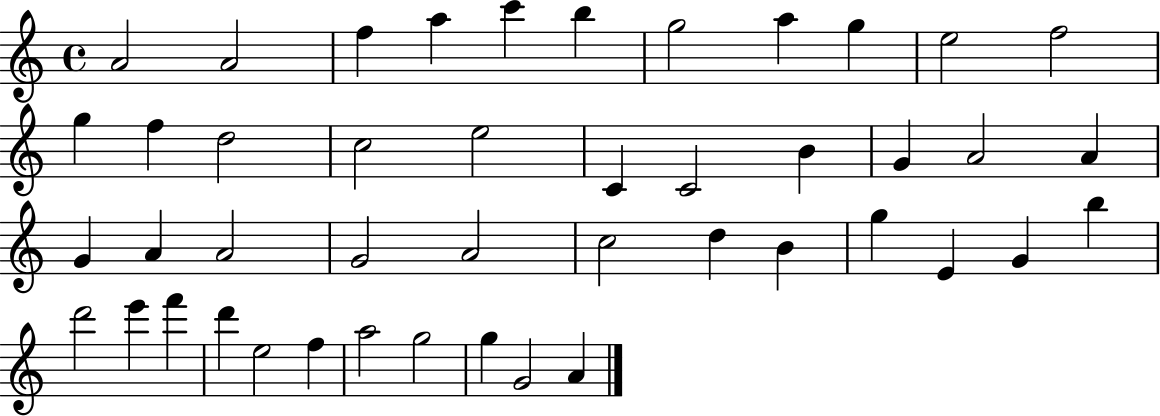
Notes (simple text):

A4/h A4/h F5/q A5/q C6/q B5/q G5/h A5/q G5/q E5/h F5/h G5/q F5/q D5/h C5/h E5/h C4/q C4/h B4/q G4/q A4/h A4/q G4/q A4/q A4/h G4/h A4/h C5/h D5/q B4/q G5/q E4/q G4/q B5/q D6/h E6/q F6/q D6/q E5/h F5/q A5/h G5/h G5/q G4/h A4/q